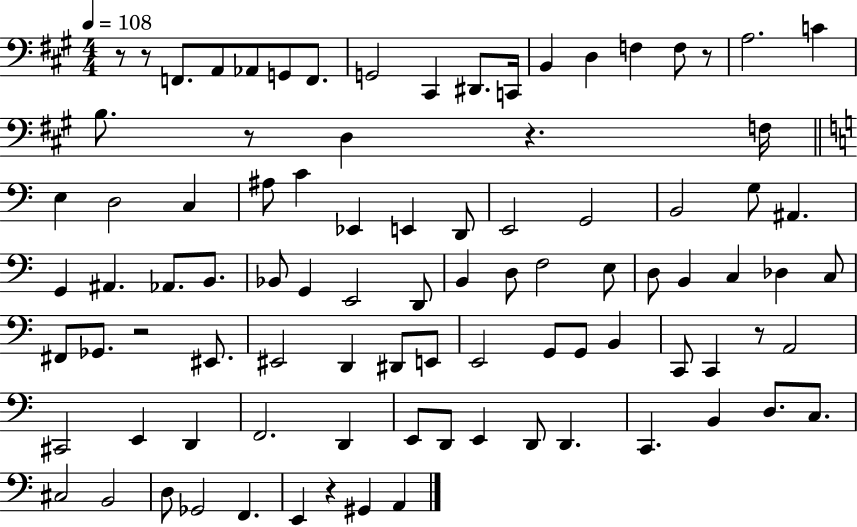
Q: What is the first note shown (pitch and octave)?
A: F2